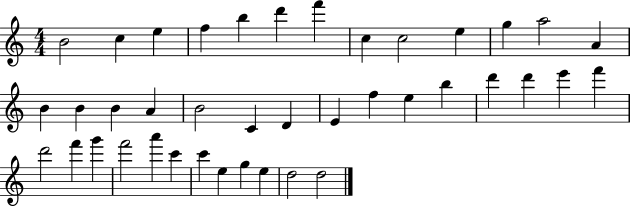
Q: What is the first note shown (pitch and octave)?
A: B4